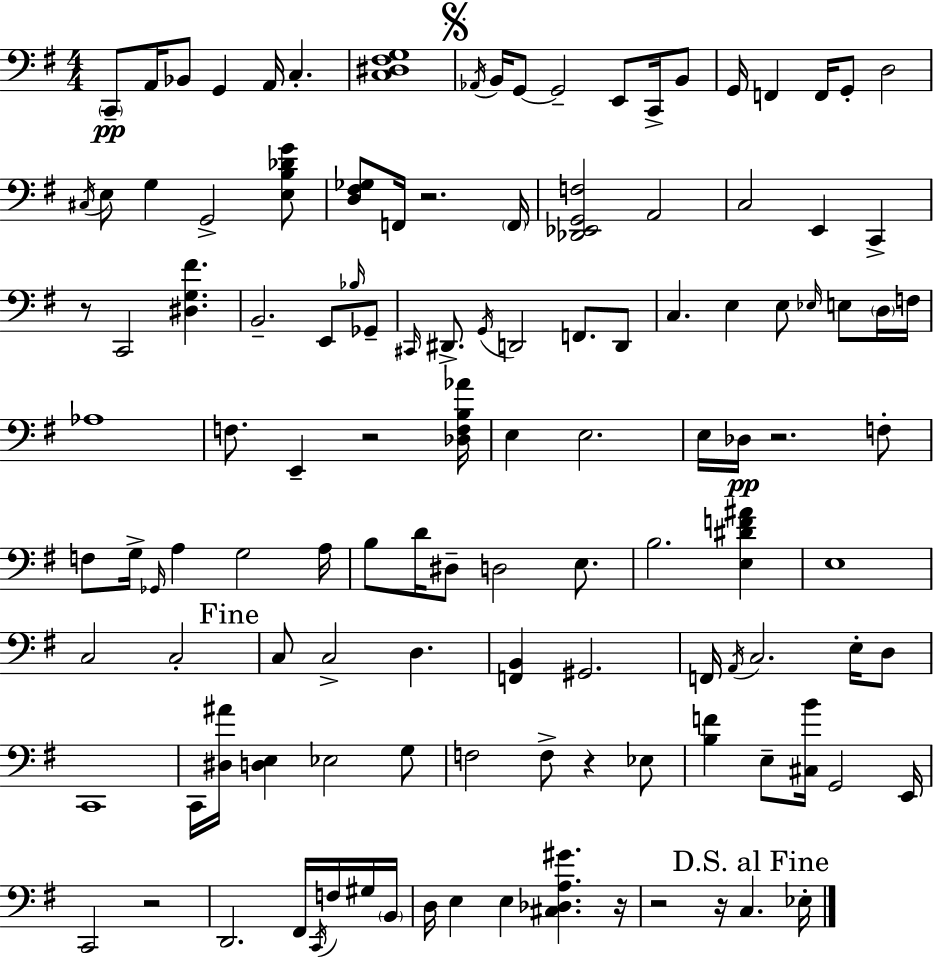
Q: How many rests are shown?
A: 9